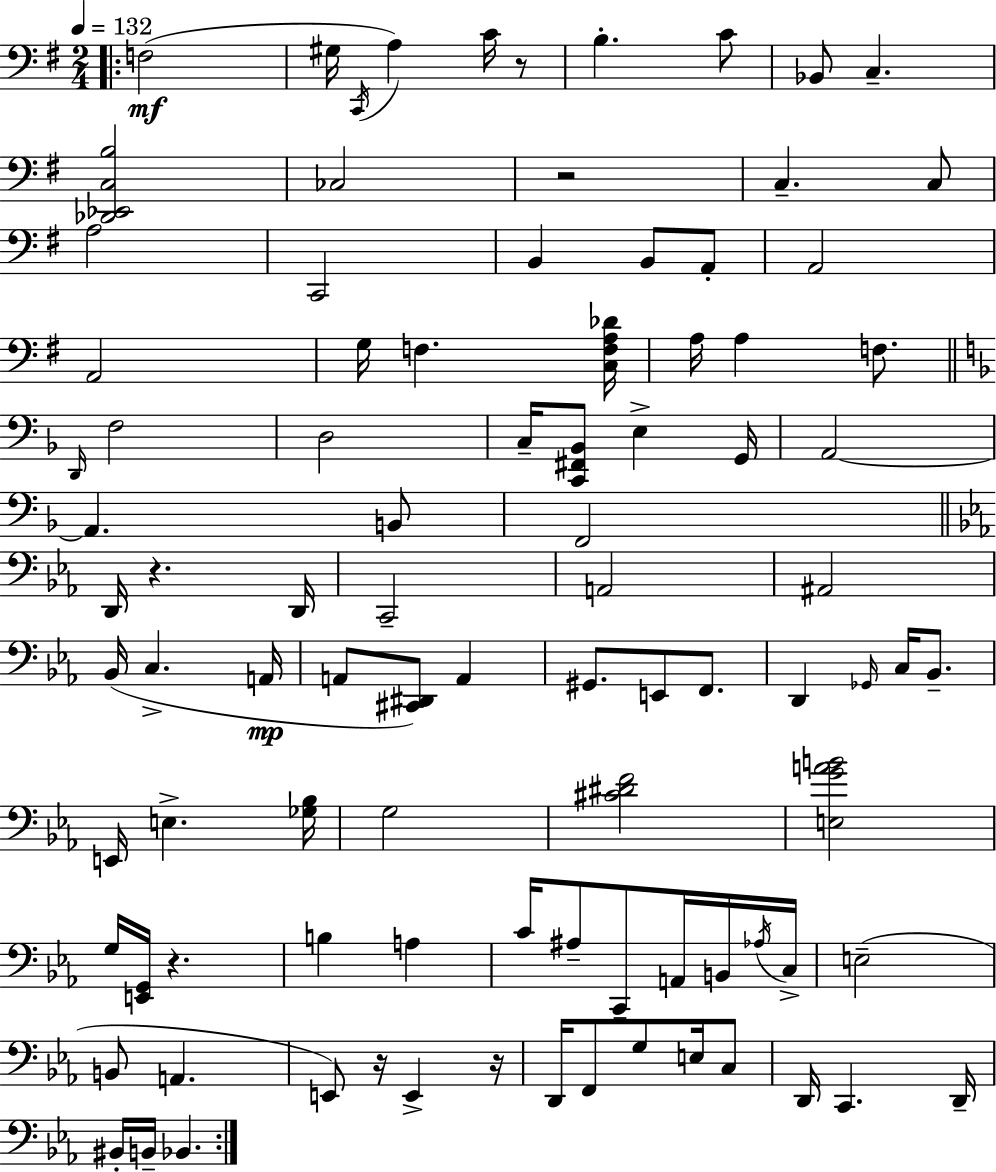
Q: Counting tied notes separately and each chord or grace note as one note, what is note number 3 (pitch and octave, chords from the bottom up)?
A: C2